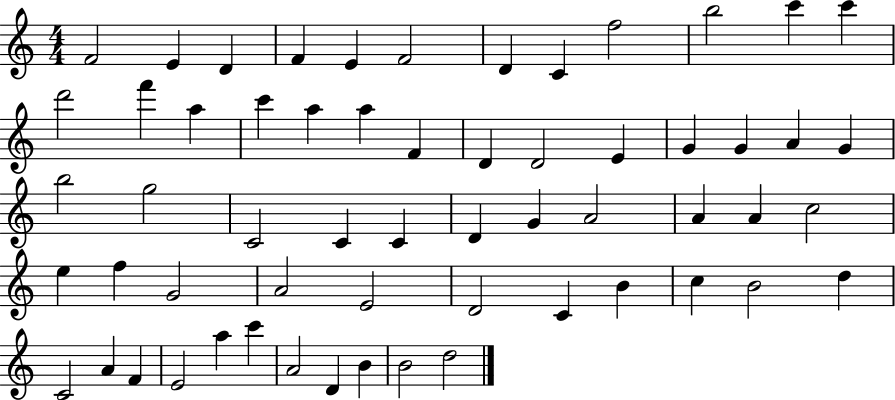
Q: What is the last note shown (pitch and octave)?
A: D5